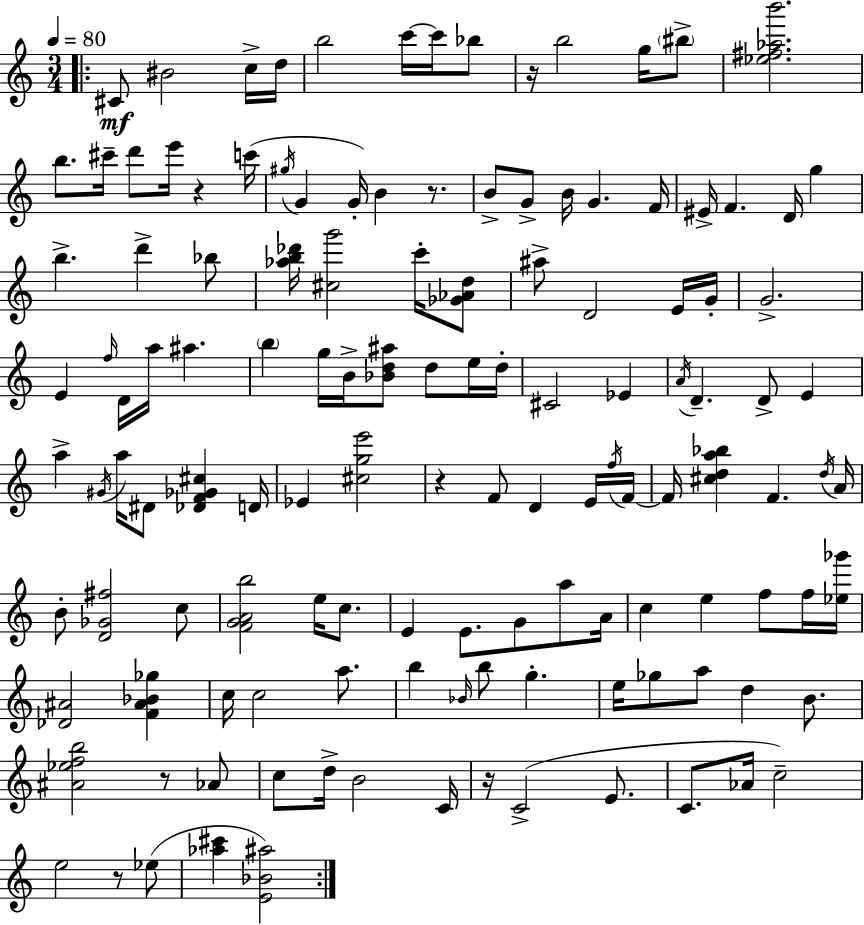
X:1
T:
M:3/4
L:1/8
Q:1/4=80
K:Am
|: !mf!^C ^B4 !accent!=c/2 d/2 | b4 c'/2- c'/2 _b | z/2 b4 g/2 !accent!^b | [_e^f_ab']6 |
b3/2 !tenuto!^c'/2 d' e'/2 z2 (=c'/2 | {/^g/2} =G2 .=G/2) B2 z3/2 | !accent!B !accent!G B/2 G3 F/2 | !accent!^E/2 F3 D/2 g2 |
!accent!b3 !accent!d'2 _b | [_ab_d']/2 [^cg']4 .=c'/2 [_G_A=d] | !accent!^a D4 E/2 .G/2 | !accent!G6 |
E2 {f/2} D/2 a/2 ^a3 | b2 g/2 !accent!B/2 [_Bd^a] d e/2 .d/2 | ^C4 _E2 | {/A/2} !tenuto!D3 !accent!D E2 |
!accent!a2 {/^G/2} a/2 ^D [_DF_G^c]2 =D/2 | _E2 [^cg=e']4 | z2 F D2 E/2 {/f/2} F/2- | F/2 [^cda_b]2 F3 {/d/2} A/2 |
.B [D_G^f]4 c | [FGAb]4 e/2 c3/2 | E2 E3/2 G a A/2 | c2 e2 f f/2 [_e_g']/2 |
[_D^A]4 [F^A_B_g]2 | c/2 c4 a3/2 | b2 {_B/2} =b .g3 | e/2 _g a d2 B3/2 |
[^A_efb]4 z _A | c !accent!d/2 B4 C/2 | z/2 (!accent!C4 E3/2 | C3/2 _A/2 !tenuto!c4) |
e4 z (_e | [_a^c']2 [E_B^a]4) :|